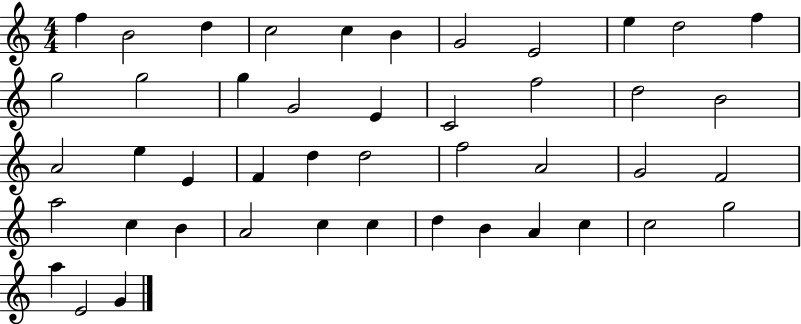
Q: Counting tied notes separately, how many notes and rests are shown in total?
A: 45